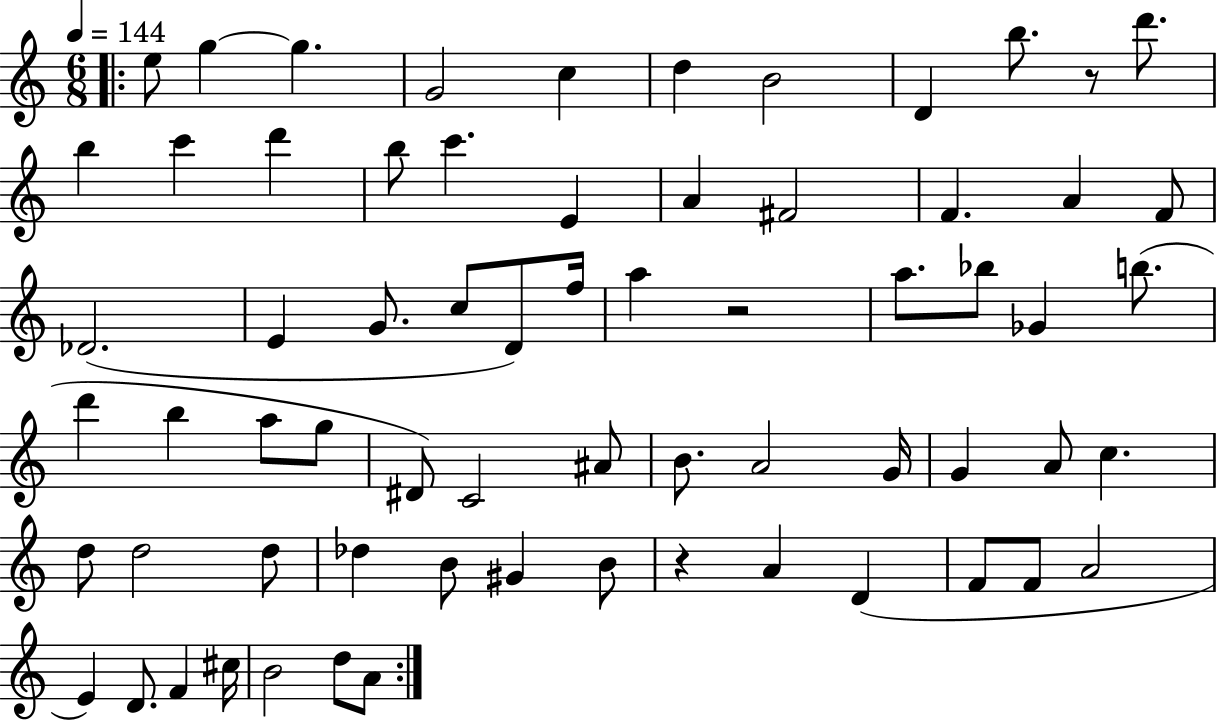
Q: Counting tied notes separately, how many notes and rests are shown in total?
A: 67